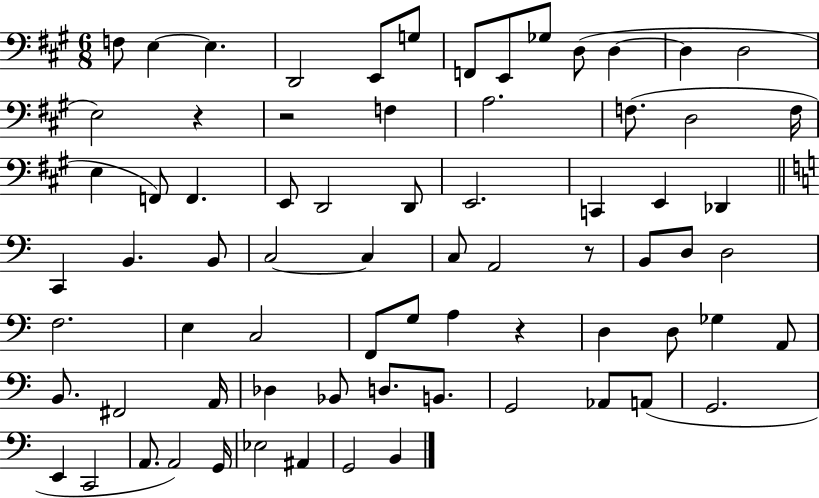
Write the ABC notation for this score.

X:1
T:
M:6/8
L:1/8
K:A clef=bass
=F, E,2- E,3 | D,,4 E,, =G, | =F,, E,, _G, (D, D,2- | D,2 D,4 |
E,4) z2 | z4 =F,2 | A,6 | (=F,3/2 D,4 =F,/2 |
E,2 =F,,) =F,,3 | E,, D,,4 D,, | E,,6 | =C,,2 E,,2 _D,,2 ||
K:C clef=bass
C,,2 B,,3 B,, | C,4- C,2 | C, A,,4 z | B,, D, D,4 |
F,6 | E,2 C,4 | F,, G, A,2 z2 | D,2 D, _G,2 A,, |
B,,3/2 ^F,,4 A,,/2 | _D,2 _B,, =D,3/2 =B,,3/2 | G,,4 _A,, (=A,, | G,,6 |
E,,2 C,,4 | A,,3/2 A,,4) G,,/2 | _E,4 ^A,,2 | G,,4 B,,2 |]